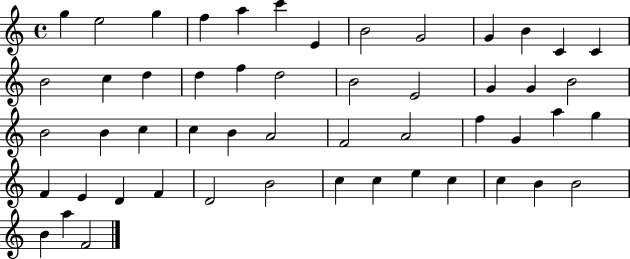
X:1
T:
M:C
L:1/8
K:C
g2 e4 g2 | f2 a2 c'2 E2 | B4 G4 | G2 B2 C2 C2 |
B4 c2 d2 | d2 f2 d4 | B4 E4 | G2 G2 B4 |
B4 B2 c2 | c2 B2 A4 | F4 A4 | f2 G2 a2 g2 |
F2 E2 D2 F2 | D4 B4 | c2 c2 e2 c2 | c2 B2 B4 |
B2 a2 F4 |]